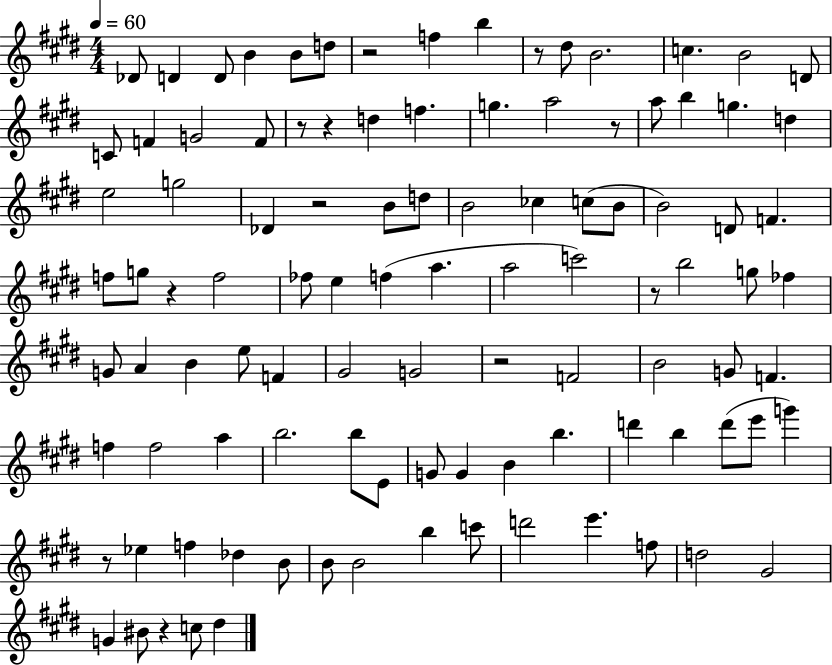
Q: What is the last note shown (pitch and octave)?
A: D#5